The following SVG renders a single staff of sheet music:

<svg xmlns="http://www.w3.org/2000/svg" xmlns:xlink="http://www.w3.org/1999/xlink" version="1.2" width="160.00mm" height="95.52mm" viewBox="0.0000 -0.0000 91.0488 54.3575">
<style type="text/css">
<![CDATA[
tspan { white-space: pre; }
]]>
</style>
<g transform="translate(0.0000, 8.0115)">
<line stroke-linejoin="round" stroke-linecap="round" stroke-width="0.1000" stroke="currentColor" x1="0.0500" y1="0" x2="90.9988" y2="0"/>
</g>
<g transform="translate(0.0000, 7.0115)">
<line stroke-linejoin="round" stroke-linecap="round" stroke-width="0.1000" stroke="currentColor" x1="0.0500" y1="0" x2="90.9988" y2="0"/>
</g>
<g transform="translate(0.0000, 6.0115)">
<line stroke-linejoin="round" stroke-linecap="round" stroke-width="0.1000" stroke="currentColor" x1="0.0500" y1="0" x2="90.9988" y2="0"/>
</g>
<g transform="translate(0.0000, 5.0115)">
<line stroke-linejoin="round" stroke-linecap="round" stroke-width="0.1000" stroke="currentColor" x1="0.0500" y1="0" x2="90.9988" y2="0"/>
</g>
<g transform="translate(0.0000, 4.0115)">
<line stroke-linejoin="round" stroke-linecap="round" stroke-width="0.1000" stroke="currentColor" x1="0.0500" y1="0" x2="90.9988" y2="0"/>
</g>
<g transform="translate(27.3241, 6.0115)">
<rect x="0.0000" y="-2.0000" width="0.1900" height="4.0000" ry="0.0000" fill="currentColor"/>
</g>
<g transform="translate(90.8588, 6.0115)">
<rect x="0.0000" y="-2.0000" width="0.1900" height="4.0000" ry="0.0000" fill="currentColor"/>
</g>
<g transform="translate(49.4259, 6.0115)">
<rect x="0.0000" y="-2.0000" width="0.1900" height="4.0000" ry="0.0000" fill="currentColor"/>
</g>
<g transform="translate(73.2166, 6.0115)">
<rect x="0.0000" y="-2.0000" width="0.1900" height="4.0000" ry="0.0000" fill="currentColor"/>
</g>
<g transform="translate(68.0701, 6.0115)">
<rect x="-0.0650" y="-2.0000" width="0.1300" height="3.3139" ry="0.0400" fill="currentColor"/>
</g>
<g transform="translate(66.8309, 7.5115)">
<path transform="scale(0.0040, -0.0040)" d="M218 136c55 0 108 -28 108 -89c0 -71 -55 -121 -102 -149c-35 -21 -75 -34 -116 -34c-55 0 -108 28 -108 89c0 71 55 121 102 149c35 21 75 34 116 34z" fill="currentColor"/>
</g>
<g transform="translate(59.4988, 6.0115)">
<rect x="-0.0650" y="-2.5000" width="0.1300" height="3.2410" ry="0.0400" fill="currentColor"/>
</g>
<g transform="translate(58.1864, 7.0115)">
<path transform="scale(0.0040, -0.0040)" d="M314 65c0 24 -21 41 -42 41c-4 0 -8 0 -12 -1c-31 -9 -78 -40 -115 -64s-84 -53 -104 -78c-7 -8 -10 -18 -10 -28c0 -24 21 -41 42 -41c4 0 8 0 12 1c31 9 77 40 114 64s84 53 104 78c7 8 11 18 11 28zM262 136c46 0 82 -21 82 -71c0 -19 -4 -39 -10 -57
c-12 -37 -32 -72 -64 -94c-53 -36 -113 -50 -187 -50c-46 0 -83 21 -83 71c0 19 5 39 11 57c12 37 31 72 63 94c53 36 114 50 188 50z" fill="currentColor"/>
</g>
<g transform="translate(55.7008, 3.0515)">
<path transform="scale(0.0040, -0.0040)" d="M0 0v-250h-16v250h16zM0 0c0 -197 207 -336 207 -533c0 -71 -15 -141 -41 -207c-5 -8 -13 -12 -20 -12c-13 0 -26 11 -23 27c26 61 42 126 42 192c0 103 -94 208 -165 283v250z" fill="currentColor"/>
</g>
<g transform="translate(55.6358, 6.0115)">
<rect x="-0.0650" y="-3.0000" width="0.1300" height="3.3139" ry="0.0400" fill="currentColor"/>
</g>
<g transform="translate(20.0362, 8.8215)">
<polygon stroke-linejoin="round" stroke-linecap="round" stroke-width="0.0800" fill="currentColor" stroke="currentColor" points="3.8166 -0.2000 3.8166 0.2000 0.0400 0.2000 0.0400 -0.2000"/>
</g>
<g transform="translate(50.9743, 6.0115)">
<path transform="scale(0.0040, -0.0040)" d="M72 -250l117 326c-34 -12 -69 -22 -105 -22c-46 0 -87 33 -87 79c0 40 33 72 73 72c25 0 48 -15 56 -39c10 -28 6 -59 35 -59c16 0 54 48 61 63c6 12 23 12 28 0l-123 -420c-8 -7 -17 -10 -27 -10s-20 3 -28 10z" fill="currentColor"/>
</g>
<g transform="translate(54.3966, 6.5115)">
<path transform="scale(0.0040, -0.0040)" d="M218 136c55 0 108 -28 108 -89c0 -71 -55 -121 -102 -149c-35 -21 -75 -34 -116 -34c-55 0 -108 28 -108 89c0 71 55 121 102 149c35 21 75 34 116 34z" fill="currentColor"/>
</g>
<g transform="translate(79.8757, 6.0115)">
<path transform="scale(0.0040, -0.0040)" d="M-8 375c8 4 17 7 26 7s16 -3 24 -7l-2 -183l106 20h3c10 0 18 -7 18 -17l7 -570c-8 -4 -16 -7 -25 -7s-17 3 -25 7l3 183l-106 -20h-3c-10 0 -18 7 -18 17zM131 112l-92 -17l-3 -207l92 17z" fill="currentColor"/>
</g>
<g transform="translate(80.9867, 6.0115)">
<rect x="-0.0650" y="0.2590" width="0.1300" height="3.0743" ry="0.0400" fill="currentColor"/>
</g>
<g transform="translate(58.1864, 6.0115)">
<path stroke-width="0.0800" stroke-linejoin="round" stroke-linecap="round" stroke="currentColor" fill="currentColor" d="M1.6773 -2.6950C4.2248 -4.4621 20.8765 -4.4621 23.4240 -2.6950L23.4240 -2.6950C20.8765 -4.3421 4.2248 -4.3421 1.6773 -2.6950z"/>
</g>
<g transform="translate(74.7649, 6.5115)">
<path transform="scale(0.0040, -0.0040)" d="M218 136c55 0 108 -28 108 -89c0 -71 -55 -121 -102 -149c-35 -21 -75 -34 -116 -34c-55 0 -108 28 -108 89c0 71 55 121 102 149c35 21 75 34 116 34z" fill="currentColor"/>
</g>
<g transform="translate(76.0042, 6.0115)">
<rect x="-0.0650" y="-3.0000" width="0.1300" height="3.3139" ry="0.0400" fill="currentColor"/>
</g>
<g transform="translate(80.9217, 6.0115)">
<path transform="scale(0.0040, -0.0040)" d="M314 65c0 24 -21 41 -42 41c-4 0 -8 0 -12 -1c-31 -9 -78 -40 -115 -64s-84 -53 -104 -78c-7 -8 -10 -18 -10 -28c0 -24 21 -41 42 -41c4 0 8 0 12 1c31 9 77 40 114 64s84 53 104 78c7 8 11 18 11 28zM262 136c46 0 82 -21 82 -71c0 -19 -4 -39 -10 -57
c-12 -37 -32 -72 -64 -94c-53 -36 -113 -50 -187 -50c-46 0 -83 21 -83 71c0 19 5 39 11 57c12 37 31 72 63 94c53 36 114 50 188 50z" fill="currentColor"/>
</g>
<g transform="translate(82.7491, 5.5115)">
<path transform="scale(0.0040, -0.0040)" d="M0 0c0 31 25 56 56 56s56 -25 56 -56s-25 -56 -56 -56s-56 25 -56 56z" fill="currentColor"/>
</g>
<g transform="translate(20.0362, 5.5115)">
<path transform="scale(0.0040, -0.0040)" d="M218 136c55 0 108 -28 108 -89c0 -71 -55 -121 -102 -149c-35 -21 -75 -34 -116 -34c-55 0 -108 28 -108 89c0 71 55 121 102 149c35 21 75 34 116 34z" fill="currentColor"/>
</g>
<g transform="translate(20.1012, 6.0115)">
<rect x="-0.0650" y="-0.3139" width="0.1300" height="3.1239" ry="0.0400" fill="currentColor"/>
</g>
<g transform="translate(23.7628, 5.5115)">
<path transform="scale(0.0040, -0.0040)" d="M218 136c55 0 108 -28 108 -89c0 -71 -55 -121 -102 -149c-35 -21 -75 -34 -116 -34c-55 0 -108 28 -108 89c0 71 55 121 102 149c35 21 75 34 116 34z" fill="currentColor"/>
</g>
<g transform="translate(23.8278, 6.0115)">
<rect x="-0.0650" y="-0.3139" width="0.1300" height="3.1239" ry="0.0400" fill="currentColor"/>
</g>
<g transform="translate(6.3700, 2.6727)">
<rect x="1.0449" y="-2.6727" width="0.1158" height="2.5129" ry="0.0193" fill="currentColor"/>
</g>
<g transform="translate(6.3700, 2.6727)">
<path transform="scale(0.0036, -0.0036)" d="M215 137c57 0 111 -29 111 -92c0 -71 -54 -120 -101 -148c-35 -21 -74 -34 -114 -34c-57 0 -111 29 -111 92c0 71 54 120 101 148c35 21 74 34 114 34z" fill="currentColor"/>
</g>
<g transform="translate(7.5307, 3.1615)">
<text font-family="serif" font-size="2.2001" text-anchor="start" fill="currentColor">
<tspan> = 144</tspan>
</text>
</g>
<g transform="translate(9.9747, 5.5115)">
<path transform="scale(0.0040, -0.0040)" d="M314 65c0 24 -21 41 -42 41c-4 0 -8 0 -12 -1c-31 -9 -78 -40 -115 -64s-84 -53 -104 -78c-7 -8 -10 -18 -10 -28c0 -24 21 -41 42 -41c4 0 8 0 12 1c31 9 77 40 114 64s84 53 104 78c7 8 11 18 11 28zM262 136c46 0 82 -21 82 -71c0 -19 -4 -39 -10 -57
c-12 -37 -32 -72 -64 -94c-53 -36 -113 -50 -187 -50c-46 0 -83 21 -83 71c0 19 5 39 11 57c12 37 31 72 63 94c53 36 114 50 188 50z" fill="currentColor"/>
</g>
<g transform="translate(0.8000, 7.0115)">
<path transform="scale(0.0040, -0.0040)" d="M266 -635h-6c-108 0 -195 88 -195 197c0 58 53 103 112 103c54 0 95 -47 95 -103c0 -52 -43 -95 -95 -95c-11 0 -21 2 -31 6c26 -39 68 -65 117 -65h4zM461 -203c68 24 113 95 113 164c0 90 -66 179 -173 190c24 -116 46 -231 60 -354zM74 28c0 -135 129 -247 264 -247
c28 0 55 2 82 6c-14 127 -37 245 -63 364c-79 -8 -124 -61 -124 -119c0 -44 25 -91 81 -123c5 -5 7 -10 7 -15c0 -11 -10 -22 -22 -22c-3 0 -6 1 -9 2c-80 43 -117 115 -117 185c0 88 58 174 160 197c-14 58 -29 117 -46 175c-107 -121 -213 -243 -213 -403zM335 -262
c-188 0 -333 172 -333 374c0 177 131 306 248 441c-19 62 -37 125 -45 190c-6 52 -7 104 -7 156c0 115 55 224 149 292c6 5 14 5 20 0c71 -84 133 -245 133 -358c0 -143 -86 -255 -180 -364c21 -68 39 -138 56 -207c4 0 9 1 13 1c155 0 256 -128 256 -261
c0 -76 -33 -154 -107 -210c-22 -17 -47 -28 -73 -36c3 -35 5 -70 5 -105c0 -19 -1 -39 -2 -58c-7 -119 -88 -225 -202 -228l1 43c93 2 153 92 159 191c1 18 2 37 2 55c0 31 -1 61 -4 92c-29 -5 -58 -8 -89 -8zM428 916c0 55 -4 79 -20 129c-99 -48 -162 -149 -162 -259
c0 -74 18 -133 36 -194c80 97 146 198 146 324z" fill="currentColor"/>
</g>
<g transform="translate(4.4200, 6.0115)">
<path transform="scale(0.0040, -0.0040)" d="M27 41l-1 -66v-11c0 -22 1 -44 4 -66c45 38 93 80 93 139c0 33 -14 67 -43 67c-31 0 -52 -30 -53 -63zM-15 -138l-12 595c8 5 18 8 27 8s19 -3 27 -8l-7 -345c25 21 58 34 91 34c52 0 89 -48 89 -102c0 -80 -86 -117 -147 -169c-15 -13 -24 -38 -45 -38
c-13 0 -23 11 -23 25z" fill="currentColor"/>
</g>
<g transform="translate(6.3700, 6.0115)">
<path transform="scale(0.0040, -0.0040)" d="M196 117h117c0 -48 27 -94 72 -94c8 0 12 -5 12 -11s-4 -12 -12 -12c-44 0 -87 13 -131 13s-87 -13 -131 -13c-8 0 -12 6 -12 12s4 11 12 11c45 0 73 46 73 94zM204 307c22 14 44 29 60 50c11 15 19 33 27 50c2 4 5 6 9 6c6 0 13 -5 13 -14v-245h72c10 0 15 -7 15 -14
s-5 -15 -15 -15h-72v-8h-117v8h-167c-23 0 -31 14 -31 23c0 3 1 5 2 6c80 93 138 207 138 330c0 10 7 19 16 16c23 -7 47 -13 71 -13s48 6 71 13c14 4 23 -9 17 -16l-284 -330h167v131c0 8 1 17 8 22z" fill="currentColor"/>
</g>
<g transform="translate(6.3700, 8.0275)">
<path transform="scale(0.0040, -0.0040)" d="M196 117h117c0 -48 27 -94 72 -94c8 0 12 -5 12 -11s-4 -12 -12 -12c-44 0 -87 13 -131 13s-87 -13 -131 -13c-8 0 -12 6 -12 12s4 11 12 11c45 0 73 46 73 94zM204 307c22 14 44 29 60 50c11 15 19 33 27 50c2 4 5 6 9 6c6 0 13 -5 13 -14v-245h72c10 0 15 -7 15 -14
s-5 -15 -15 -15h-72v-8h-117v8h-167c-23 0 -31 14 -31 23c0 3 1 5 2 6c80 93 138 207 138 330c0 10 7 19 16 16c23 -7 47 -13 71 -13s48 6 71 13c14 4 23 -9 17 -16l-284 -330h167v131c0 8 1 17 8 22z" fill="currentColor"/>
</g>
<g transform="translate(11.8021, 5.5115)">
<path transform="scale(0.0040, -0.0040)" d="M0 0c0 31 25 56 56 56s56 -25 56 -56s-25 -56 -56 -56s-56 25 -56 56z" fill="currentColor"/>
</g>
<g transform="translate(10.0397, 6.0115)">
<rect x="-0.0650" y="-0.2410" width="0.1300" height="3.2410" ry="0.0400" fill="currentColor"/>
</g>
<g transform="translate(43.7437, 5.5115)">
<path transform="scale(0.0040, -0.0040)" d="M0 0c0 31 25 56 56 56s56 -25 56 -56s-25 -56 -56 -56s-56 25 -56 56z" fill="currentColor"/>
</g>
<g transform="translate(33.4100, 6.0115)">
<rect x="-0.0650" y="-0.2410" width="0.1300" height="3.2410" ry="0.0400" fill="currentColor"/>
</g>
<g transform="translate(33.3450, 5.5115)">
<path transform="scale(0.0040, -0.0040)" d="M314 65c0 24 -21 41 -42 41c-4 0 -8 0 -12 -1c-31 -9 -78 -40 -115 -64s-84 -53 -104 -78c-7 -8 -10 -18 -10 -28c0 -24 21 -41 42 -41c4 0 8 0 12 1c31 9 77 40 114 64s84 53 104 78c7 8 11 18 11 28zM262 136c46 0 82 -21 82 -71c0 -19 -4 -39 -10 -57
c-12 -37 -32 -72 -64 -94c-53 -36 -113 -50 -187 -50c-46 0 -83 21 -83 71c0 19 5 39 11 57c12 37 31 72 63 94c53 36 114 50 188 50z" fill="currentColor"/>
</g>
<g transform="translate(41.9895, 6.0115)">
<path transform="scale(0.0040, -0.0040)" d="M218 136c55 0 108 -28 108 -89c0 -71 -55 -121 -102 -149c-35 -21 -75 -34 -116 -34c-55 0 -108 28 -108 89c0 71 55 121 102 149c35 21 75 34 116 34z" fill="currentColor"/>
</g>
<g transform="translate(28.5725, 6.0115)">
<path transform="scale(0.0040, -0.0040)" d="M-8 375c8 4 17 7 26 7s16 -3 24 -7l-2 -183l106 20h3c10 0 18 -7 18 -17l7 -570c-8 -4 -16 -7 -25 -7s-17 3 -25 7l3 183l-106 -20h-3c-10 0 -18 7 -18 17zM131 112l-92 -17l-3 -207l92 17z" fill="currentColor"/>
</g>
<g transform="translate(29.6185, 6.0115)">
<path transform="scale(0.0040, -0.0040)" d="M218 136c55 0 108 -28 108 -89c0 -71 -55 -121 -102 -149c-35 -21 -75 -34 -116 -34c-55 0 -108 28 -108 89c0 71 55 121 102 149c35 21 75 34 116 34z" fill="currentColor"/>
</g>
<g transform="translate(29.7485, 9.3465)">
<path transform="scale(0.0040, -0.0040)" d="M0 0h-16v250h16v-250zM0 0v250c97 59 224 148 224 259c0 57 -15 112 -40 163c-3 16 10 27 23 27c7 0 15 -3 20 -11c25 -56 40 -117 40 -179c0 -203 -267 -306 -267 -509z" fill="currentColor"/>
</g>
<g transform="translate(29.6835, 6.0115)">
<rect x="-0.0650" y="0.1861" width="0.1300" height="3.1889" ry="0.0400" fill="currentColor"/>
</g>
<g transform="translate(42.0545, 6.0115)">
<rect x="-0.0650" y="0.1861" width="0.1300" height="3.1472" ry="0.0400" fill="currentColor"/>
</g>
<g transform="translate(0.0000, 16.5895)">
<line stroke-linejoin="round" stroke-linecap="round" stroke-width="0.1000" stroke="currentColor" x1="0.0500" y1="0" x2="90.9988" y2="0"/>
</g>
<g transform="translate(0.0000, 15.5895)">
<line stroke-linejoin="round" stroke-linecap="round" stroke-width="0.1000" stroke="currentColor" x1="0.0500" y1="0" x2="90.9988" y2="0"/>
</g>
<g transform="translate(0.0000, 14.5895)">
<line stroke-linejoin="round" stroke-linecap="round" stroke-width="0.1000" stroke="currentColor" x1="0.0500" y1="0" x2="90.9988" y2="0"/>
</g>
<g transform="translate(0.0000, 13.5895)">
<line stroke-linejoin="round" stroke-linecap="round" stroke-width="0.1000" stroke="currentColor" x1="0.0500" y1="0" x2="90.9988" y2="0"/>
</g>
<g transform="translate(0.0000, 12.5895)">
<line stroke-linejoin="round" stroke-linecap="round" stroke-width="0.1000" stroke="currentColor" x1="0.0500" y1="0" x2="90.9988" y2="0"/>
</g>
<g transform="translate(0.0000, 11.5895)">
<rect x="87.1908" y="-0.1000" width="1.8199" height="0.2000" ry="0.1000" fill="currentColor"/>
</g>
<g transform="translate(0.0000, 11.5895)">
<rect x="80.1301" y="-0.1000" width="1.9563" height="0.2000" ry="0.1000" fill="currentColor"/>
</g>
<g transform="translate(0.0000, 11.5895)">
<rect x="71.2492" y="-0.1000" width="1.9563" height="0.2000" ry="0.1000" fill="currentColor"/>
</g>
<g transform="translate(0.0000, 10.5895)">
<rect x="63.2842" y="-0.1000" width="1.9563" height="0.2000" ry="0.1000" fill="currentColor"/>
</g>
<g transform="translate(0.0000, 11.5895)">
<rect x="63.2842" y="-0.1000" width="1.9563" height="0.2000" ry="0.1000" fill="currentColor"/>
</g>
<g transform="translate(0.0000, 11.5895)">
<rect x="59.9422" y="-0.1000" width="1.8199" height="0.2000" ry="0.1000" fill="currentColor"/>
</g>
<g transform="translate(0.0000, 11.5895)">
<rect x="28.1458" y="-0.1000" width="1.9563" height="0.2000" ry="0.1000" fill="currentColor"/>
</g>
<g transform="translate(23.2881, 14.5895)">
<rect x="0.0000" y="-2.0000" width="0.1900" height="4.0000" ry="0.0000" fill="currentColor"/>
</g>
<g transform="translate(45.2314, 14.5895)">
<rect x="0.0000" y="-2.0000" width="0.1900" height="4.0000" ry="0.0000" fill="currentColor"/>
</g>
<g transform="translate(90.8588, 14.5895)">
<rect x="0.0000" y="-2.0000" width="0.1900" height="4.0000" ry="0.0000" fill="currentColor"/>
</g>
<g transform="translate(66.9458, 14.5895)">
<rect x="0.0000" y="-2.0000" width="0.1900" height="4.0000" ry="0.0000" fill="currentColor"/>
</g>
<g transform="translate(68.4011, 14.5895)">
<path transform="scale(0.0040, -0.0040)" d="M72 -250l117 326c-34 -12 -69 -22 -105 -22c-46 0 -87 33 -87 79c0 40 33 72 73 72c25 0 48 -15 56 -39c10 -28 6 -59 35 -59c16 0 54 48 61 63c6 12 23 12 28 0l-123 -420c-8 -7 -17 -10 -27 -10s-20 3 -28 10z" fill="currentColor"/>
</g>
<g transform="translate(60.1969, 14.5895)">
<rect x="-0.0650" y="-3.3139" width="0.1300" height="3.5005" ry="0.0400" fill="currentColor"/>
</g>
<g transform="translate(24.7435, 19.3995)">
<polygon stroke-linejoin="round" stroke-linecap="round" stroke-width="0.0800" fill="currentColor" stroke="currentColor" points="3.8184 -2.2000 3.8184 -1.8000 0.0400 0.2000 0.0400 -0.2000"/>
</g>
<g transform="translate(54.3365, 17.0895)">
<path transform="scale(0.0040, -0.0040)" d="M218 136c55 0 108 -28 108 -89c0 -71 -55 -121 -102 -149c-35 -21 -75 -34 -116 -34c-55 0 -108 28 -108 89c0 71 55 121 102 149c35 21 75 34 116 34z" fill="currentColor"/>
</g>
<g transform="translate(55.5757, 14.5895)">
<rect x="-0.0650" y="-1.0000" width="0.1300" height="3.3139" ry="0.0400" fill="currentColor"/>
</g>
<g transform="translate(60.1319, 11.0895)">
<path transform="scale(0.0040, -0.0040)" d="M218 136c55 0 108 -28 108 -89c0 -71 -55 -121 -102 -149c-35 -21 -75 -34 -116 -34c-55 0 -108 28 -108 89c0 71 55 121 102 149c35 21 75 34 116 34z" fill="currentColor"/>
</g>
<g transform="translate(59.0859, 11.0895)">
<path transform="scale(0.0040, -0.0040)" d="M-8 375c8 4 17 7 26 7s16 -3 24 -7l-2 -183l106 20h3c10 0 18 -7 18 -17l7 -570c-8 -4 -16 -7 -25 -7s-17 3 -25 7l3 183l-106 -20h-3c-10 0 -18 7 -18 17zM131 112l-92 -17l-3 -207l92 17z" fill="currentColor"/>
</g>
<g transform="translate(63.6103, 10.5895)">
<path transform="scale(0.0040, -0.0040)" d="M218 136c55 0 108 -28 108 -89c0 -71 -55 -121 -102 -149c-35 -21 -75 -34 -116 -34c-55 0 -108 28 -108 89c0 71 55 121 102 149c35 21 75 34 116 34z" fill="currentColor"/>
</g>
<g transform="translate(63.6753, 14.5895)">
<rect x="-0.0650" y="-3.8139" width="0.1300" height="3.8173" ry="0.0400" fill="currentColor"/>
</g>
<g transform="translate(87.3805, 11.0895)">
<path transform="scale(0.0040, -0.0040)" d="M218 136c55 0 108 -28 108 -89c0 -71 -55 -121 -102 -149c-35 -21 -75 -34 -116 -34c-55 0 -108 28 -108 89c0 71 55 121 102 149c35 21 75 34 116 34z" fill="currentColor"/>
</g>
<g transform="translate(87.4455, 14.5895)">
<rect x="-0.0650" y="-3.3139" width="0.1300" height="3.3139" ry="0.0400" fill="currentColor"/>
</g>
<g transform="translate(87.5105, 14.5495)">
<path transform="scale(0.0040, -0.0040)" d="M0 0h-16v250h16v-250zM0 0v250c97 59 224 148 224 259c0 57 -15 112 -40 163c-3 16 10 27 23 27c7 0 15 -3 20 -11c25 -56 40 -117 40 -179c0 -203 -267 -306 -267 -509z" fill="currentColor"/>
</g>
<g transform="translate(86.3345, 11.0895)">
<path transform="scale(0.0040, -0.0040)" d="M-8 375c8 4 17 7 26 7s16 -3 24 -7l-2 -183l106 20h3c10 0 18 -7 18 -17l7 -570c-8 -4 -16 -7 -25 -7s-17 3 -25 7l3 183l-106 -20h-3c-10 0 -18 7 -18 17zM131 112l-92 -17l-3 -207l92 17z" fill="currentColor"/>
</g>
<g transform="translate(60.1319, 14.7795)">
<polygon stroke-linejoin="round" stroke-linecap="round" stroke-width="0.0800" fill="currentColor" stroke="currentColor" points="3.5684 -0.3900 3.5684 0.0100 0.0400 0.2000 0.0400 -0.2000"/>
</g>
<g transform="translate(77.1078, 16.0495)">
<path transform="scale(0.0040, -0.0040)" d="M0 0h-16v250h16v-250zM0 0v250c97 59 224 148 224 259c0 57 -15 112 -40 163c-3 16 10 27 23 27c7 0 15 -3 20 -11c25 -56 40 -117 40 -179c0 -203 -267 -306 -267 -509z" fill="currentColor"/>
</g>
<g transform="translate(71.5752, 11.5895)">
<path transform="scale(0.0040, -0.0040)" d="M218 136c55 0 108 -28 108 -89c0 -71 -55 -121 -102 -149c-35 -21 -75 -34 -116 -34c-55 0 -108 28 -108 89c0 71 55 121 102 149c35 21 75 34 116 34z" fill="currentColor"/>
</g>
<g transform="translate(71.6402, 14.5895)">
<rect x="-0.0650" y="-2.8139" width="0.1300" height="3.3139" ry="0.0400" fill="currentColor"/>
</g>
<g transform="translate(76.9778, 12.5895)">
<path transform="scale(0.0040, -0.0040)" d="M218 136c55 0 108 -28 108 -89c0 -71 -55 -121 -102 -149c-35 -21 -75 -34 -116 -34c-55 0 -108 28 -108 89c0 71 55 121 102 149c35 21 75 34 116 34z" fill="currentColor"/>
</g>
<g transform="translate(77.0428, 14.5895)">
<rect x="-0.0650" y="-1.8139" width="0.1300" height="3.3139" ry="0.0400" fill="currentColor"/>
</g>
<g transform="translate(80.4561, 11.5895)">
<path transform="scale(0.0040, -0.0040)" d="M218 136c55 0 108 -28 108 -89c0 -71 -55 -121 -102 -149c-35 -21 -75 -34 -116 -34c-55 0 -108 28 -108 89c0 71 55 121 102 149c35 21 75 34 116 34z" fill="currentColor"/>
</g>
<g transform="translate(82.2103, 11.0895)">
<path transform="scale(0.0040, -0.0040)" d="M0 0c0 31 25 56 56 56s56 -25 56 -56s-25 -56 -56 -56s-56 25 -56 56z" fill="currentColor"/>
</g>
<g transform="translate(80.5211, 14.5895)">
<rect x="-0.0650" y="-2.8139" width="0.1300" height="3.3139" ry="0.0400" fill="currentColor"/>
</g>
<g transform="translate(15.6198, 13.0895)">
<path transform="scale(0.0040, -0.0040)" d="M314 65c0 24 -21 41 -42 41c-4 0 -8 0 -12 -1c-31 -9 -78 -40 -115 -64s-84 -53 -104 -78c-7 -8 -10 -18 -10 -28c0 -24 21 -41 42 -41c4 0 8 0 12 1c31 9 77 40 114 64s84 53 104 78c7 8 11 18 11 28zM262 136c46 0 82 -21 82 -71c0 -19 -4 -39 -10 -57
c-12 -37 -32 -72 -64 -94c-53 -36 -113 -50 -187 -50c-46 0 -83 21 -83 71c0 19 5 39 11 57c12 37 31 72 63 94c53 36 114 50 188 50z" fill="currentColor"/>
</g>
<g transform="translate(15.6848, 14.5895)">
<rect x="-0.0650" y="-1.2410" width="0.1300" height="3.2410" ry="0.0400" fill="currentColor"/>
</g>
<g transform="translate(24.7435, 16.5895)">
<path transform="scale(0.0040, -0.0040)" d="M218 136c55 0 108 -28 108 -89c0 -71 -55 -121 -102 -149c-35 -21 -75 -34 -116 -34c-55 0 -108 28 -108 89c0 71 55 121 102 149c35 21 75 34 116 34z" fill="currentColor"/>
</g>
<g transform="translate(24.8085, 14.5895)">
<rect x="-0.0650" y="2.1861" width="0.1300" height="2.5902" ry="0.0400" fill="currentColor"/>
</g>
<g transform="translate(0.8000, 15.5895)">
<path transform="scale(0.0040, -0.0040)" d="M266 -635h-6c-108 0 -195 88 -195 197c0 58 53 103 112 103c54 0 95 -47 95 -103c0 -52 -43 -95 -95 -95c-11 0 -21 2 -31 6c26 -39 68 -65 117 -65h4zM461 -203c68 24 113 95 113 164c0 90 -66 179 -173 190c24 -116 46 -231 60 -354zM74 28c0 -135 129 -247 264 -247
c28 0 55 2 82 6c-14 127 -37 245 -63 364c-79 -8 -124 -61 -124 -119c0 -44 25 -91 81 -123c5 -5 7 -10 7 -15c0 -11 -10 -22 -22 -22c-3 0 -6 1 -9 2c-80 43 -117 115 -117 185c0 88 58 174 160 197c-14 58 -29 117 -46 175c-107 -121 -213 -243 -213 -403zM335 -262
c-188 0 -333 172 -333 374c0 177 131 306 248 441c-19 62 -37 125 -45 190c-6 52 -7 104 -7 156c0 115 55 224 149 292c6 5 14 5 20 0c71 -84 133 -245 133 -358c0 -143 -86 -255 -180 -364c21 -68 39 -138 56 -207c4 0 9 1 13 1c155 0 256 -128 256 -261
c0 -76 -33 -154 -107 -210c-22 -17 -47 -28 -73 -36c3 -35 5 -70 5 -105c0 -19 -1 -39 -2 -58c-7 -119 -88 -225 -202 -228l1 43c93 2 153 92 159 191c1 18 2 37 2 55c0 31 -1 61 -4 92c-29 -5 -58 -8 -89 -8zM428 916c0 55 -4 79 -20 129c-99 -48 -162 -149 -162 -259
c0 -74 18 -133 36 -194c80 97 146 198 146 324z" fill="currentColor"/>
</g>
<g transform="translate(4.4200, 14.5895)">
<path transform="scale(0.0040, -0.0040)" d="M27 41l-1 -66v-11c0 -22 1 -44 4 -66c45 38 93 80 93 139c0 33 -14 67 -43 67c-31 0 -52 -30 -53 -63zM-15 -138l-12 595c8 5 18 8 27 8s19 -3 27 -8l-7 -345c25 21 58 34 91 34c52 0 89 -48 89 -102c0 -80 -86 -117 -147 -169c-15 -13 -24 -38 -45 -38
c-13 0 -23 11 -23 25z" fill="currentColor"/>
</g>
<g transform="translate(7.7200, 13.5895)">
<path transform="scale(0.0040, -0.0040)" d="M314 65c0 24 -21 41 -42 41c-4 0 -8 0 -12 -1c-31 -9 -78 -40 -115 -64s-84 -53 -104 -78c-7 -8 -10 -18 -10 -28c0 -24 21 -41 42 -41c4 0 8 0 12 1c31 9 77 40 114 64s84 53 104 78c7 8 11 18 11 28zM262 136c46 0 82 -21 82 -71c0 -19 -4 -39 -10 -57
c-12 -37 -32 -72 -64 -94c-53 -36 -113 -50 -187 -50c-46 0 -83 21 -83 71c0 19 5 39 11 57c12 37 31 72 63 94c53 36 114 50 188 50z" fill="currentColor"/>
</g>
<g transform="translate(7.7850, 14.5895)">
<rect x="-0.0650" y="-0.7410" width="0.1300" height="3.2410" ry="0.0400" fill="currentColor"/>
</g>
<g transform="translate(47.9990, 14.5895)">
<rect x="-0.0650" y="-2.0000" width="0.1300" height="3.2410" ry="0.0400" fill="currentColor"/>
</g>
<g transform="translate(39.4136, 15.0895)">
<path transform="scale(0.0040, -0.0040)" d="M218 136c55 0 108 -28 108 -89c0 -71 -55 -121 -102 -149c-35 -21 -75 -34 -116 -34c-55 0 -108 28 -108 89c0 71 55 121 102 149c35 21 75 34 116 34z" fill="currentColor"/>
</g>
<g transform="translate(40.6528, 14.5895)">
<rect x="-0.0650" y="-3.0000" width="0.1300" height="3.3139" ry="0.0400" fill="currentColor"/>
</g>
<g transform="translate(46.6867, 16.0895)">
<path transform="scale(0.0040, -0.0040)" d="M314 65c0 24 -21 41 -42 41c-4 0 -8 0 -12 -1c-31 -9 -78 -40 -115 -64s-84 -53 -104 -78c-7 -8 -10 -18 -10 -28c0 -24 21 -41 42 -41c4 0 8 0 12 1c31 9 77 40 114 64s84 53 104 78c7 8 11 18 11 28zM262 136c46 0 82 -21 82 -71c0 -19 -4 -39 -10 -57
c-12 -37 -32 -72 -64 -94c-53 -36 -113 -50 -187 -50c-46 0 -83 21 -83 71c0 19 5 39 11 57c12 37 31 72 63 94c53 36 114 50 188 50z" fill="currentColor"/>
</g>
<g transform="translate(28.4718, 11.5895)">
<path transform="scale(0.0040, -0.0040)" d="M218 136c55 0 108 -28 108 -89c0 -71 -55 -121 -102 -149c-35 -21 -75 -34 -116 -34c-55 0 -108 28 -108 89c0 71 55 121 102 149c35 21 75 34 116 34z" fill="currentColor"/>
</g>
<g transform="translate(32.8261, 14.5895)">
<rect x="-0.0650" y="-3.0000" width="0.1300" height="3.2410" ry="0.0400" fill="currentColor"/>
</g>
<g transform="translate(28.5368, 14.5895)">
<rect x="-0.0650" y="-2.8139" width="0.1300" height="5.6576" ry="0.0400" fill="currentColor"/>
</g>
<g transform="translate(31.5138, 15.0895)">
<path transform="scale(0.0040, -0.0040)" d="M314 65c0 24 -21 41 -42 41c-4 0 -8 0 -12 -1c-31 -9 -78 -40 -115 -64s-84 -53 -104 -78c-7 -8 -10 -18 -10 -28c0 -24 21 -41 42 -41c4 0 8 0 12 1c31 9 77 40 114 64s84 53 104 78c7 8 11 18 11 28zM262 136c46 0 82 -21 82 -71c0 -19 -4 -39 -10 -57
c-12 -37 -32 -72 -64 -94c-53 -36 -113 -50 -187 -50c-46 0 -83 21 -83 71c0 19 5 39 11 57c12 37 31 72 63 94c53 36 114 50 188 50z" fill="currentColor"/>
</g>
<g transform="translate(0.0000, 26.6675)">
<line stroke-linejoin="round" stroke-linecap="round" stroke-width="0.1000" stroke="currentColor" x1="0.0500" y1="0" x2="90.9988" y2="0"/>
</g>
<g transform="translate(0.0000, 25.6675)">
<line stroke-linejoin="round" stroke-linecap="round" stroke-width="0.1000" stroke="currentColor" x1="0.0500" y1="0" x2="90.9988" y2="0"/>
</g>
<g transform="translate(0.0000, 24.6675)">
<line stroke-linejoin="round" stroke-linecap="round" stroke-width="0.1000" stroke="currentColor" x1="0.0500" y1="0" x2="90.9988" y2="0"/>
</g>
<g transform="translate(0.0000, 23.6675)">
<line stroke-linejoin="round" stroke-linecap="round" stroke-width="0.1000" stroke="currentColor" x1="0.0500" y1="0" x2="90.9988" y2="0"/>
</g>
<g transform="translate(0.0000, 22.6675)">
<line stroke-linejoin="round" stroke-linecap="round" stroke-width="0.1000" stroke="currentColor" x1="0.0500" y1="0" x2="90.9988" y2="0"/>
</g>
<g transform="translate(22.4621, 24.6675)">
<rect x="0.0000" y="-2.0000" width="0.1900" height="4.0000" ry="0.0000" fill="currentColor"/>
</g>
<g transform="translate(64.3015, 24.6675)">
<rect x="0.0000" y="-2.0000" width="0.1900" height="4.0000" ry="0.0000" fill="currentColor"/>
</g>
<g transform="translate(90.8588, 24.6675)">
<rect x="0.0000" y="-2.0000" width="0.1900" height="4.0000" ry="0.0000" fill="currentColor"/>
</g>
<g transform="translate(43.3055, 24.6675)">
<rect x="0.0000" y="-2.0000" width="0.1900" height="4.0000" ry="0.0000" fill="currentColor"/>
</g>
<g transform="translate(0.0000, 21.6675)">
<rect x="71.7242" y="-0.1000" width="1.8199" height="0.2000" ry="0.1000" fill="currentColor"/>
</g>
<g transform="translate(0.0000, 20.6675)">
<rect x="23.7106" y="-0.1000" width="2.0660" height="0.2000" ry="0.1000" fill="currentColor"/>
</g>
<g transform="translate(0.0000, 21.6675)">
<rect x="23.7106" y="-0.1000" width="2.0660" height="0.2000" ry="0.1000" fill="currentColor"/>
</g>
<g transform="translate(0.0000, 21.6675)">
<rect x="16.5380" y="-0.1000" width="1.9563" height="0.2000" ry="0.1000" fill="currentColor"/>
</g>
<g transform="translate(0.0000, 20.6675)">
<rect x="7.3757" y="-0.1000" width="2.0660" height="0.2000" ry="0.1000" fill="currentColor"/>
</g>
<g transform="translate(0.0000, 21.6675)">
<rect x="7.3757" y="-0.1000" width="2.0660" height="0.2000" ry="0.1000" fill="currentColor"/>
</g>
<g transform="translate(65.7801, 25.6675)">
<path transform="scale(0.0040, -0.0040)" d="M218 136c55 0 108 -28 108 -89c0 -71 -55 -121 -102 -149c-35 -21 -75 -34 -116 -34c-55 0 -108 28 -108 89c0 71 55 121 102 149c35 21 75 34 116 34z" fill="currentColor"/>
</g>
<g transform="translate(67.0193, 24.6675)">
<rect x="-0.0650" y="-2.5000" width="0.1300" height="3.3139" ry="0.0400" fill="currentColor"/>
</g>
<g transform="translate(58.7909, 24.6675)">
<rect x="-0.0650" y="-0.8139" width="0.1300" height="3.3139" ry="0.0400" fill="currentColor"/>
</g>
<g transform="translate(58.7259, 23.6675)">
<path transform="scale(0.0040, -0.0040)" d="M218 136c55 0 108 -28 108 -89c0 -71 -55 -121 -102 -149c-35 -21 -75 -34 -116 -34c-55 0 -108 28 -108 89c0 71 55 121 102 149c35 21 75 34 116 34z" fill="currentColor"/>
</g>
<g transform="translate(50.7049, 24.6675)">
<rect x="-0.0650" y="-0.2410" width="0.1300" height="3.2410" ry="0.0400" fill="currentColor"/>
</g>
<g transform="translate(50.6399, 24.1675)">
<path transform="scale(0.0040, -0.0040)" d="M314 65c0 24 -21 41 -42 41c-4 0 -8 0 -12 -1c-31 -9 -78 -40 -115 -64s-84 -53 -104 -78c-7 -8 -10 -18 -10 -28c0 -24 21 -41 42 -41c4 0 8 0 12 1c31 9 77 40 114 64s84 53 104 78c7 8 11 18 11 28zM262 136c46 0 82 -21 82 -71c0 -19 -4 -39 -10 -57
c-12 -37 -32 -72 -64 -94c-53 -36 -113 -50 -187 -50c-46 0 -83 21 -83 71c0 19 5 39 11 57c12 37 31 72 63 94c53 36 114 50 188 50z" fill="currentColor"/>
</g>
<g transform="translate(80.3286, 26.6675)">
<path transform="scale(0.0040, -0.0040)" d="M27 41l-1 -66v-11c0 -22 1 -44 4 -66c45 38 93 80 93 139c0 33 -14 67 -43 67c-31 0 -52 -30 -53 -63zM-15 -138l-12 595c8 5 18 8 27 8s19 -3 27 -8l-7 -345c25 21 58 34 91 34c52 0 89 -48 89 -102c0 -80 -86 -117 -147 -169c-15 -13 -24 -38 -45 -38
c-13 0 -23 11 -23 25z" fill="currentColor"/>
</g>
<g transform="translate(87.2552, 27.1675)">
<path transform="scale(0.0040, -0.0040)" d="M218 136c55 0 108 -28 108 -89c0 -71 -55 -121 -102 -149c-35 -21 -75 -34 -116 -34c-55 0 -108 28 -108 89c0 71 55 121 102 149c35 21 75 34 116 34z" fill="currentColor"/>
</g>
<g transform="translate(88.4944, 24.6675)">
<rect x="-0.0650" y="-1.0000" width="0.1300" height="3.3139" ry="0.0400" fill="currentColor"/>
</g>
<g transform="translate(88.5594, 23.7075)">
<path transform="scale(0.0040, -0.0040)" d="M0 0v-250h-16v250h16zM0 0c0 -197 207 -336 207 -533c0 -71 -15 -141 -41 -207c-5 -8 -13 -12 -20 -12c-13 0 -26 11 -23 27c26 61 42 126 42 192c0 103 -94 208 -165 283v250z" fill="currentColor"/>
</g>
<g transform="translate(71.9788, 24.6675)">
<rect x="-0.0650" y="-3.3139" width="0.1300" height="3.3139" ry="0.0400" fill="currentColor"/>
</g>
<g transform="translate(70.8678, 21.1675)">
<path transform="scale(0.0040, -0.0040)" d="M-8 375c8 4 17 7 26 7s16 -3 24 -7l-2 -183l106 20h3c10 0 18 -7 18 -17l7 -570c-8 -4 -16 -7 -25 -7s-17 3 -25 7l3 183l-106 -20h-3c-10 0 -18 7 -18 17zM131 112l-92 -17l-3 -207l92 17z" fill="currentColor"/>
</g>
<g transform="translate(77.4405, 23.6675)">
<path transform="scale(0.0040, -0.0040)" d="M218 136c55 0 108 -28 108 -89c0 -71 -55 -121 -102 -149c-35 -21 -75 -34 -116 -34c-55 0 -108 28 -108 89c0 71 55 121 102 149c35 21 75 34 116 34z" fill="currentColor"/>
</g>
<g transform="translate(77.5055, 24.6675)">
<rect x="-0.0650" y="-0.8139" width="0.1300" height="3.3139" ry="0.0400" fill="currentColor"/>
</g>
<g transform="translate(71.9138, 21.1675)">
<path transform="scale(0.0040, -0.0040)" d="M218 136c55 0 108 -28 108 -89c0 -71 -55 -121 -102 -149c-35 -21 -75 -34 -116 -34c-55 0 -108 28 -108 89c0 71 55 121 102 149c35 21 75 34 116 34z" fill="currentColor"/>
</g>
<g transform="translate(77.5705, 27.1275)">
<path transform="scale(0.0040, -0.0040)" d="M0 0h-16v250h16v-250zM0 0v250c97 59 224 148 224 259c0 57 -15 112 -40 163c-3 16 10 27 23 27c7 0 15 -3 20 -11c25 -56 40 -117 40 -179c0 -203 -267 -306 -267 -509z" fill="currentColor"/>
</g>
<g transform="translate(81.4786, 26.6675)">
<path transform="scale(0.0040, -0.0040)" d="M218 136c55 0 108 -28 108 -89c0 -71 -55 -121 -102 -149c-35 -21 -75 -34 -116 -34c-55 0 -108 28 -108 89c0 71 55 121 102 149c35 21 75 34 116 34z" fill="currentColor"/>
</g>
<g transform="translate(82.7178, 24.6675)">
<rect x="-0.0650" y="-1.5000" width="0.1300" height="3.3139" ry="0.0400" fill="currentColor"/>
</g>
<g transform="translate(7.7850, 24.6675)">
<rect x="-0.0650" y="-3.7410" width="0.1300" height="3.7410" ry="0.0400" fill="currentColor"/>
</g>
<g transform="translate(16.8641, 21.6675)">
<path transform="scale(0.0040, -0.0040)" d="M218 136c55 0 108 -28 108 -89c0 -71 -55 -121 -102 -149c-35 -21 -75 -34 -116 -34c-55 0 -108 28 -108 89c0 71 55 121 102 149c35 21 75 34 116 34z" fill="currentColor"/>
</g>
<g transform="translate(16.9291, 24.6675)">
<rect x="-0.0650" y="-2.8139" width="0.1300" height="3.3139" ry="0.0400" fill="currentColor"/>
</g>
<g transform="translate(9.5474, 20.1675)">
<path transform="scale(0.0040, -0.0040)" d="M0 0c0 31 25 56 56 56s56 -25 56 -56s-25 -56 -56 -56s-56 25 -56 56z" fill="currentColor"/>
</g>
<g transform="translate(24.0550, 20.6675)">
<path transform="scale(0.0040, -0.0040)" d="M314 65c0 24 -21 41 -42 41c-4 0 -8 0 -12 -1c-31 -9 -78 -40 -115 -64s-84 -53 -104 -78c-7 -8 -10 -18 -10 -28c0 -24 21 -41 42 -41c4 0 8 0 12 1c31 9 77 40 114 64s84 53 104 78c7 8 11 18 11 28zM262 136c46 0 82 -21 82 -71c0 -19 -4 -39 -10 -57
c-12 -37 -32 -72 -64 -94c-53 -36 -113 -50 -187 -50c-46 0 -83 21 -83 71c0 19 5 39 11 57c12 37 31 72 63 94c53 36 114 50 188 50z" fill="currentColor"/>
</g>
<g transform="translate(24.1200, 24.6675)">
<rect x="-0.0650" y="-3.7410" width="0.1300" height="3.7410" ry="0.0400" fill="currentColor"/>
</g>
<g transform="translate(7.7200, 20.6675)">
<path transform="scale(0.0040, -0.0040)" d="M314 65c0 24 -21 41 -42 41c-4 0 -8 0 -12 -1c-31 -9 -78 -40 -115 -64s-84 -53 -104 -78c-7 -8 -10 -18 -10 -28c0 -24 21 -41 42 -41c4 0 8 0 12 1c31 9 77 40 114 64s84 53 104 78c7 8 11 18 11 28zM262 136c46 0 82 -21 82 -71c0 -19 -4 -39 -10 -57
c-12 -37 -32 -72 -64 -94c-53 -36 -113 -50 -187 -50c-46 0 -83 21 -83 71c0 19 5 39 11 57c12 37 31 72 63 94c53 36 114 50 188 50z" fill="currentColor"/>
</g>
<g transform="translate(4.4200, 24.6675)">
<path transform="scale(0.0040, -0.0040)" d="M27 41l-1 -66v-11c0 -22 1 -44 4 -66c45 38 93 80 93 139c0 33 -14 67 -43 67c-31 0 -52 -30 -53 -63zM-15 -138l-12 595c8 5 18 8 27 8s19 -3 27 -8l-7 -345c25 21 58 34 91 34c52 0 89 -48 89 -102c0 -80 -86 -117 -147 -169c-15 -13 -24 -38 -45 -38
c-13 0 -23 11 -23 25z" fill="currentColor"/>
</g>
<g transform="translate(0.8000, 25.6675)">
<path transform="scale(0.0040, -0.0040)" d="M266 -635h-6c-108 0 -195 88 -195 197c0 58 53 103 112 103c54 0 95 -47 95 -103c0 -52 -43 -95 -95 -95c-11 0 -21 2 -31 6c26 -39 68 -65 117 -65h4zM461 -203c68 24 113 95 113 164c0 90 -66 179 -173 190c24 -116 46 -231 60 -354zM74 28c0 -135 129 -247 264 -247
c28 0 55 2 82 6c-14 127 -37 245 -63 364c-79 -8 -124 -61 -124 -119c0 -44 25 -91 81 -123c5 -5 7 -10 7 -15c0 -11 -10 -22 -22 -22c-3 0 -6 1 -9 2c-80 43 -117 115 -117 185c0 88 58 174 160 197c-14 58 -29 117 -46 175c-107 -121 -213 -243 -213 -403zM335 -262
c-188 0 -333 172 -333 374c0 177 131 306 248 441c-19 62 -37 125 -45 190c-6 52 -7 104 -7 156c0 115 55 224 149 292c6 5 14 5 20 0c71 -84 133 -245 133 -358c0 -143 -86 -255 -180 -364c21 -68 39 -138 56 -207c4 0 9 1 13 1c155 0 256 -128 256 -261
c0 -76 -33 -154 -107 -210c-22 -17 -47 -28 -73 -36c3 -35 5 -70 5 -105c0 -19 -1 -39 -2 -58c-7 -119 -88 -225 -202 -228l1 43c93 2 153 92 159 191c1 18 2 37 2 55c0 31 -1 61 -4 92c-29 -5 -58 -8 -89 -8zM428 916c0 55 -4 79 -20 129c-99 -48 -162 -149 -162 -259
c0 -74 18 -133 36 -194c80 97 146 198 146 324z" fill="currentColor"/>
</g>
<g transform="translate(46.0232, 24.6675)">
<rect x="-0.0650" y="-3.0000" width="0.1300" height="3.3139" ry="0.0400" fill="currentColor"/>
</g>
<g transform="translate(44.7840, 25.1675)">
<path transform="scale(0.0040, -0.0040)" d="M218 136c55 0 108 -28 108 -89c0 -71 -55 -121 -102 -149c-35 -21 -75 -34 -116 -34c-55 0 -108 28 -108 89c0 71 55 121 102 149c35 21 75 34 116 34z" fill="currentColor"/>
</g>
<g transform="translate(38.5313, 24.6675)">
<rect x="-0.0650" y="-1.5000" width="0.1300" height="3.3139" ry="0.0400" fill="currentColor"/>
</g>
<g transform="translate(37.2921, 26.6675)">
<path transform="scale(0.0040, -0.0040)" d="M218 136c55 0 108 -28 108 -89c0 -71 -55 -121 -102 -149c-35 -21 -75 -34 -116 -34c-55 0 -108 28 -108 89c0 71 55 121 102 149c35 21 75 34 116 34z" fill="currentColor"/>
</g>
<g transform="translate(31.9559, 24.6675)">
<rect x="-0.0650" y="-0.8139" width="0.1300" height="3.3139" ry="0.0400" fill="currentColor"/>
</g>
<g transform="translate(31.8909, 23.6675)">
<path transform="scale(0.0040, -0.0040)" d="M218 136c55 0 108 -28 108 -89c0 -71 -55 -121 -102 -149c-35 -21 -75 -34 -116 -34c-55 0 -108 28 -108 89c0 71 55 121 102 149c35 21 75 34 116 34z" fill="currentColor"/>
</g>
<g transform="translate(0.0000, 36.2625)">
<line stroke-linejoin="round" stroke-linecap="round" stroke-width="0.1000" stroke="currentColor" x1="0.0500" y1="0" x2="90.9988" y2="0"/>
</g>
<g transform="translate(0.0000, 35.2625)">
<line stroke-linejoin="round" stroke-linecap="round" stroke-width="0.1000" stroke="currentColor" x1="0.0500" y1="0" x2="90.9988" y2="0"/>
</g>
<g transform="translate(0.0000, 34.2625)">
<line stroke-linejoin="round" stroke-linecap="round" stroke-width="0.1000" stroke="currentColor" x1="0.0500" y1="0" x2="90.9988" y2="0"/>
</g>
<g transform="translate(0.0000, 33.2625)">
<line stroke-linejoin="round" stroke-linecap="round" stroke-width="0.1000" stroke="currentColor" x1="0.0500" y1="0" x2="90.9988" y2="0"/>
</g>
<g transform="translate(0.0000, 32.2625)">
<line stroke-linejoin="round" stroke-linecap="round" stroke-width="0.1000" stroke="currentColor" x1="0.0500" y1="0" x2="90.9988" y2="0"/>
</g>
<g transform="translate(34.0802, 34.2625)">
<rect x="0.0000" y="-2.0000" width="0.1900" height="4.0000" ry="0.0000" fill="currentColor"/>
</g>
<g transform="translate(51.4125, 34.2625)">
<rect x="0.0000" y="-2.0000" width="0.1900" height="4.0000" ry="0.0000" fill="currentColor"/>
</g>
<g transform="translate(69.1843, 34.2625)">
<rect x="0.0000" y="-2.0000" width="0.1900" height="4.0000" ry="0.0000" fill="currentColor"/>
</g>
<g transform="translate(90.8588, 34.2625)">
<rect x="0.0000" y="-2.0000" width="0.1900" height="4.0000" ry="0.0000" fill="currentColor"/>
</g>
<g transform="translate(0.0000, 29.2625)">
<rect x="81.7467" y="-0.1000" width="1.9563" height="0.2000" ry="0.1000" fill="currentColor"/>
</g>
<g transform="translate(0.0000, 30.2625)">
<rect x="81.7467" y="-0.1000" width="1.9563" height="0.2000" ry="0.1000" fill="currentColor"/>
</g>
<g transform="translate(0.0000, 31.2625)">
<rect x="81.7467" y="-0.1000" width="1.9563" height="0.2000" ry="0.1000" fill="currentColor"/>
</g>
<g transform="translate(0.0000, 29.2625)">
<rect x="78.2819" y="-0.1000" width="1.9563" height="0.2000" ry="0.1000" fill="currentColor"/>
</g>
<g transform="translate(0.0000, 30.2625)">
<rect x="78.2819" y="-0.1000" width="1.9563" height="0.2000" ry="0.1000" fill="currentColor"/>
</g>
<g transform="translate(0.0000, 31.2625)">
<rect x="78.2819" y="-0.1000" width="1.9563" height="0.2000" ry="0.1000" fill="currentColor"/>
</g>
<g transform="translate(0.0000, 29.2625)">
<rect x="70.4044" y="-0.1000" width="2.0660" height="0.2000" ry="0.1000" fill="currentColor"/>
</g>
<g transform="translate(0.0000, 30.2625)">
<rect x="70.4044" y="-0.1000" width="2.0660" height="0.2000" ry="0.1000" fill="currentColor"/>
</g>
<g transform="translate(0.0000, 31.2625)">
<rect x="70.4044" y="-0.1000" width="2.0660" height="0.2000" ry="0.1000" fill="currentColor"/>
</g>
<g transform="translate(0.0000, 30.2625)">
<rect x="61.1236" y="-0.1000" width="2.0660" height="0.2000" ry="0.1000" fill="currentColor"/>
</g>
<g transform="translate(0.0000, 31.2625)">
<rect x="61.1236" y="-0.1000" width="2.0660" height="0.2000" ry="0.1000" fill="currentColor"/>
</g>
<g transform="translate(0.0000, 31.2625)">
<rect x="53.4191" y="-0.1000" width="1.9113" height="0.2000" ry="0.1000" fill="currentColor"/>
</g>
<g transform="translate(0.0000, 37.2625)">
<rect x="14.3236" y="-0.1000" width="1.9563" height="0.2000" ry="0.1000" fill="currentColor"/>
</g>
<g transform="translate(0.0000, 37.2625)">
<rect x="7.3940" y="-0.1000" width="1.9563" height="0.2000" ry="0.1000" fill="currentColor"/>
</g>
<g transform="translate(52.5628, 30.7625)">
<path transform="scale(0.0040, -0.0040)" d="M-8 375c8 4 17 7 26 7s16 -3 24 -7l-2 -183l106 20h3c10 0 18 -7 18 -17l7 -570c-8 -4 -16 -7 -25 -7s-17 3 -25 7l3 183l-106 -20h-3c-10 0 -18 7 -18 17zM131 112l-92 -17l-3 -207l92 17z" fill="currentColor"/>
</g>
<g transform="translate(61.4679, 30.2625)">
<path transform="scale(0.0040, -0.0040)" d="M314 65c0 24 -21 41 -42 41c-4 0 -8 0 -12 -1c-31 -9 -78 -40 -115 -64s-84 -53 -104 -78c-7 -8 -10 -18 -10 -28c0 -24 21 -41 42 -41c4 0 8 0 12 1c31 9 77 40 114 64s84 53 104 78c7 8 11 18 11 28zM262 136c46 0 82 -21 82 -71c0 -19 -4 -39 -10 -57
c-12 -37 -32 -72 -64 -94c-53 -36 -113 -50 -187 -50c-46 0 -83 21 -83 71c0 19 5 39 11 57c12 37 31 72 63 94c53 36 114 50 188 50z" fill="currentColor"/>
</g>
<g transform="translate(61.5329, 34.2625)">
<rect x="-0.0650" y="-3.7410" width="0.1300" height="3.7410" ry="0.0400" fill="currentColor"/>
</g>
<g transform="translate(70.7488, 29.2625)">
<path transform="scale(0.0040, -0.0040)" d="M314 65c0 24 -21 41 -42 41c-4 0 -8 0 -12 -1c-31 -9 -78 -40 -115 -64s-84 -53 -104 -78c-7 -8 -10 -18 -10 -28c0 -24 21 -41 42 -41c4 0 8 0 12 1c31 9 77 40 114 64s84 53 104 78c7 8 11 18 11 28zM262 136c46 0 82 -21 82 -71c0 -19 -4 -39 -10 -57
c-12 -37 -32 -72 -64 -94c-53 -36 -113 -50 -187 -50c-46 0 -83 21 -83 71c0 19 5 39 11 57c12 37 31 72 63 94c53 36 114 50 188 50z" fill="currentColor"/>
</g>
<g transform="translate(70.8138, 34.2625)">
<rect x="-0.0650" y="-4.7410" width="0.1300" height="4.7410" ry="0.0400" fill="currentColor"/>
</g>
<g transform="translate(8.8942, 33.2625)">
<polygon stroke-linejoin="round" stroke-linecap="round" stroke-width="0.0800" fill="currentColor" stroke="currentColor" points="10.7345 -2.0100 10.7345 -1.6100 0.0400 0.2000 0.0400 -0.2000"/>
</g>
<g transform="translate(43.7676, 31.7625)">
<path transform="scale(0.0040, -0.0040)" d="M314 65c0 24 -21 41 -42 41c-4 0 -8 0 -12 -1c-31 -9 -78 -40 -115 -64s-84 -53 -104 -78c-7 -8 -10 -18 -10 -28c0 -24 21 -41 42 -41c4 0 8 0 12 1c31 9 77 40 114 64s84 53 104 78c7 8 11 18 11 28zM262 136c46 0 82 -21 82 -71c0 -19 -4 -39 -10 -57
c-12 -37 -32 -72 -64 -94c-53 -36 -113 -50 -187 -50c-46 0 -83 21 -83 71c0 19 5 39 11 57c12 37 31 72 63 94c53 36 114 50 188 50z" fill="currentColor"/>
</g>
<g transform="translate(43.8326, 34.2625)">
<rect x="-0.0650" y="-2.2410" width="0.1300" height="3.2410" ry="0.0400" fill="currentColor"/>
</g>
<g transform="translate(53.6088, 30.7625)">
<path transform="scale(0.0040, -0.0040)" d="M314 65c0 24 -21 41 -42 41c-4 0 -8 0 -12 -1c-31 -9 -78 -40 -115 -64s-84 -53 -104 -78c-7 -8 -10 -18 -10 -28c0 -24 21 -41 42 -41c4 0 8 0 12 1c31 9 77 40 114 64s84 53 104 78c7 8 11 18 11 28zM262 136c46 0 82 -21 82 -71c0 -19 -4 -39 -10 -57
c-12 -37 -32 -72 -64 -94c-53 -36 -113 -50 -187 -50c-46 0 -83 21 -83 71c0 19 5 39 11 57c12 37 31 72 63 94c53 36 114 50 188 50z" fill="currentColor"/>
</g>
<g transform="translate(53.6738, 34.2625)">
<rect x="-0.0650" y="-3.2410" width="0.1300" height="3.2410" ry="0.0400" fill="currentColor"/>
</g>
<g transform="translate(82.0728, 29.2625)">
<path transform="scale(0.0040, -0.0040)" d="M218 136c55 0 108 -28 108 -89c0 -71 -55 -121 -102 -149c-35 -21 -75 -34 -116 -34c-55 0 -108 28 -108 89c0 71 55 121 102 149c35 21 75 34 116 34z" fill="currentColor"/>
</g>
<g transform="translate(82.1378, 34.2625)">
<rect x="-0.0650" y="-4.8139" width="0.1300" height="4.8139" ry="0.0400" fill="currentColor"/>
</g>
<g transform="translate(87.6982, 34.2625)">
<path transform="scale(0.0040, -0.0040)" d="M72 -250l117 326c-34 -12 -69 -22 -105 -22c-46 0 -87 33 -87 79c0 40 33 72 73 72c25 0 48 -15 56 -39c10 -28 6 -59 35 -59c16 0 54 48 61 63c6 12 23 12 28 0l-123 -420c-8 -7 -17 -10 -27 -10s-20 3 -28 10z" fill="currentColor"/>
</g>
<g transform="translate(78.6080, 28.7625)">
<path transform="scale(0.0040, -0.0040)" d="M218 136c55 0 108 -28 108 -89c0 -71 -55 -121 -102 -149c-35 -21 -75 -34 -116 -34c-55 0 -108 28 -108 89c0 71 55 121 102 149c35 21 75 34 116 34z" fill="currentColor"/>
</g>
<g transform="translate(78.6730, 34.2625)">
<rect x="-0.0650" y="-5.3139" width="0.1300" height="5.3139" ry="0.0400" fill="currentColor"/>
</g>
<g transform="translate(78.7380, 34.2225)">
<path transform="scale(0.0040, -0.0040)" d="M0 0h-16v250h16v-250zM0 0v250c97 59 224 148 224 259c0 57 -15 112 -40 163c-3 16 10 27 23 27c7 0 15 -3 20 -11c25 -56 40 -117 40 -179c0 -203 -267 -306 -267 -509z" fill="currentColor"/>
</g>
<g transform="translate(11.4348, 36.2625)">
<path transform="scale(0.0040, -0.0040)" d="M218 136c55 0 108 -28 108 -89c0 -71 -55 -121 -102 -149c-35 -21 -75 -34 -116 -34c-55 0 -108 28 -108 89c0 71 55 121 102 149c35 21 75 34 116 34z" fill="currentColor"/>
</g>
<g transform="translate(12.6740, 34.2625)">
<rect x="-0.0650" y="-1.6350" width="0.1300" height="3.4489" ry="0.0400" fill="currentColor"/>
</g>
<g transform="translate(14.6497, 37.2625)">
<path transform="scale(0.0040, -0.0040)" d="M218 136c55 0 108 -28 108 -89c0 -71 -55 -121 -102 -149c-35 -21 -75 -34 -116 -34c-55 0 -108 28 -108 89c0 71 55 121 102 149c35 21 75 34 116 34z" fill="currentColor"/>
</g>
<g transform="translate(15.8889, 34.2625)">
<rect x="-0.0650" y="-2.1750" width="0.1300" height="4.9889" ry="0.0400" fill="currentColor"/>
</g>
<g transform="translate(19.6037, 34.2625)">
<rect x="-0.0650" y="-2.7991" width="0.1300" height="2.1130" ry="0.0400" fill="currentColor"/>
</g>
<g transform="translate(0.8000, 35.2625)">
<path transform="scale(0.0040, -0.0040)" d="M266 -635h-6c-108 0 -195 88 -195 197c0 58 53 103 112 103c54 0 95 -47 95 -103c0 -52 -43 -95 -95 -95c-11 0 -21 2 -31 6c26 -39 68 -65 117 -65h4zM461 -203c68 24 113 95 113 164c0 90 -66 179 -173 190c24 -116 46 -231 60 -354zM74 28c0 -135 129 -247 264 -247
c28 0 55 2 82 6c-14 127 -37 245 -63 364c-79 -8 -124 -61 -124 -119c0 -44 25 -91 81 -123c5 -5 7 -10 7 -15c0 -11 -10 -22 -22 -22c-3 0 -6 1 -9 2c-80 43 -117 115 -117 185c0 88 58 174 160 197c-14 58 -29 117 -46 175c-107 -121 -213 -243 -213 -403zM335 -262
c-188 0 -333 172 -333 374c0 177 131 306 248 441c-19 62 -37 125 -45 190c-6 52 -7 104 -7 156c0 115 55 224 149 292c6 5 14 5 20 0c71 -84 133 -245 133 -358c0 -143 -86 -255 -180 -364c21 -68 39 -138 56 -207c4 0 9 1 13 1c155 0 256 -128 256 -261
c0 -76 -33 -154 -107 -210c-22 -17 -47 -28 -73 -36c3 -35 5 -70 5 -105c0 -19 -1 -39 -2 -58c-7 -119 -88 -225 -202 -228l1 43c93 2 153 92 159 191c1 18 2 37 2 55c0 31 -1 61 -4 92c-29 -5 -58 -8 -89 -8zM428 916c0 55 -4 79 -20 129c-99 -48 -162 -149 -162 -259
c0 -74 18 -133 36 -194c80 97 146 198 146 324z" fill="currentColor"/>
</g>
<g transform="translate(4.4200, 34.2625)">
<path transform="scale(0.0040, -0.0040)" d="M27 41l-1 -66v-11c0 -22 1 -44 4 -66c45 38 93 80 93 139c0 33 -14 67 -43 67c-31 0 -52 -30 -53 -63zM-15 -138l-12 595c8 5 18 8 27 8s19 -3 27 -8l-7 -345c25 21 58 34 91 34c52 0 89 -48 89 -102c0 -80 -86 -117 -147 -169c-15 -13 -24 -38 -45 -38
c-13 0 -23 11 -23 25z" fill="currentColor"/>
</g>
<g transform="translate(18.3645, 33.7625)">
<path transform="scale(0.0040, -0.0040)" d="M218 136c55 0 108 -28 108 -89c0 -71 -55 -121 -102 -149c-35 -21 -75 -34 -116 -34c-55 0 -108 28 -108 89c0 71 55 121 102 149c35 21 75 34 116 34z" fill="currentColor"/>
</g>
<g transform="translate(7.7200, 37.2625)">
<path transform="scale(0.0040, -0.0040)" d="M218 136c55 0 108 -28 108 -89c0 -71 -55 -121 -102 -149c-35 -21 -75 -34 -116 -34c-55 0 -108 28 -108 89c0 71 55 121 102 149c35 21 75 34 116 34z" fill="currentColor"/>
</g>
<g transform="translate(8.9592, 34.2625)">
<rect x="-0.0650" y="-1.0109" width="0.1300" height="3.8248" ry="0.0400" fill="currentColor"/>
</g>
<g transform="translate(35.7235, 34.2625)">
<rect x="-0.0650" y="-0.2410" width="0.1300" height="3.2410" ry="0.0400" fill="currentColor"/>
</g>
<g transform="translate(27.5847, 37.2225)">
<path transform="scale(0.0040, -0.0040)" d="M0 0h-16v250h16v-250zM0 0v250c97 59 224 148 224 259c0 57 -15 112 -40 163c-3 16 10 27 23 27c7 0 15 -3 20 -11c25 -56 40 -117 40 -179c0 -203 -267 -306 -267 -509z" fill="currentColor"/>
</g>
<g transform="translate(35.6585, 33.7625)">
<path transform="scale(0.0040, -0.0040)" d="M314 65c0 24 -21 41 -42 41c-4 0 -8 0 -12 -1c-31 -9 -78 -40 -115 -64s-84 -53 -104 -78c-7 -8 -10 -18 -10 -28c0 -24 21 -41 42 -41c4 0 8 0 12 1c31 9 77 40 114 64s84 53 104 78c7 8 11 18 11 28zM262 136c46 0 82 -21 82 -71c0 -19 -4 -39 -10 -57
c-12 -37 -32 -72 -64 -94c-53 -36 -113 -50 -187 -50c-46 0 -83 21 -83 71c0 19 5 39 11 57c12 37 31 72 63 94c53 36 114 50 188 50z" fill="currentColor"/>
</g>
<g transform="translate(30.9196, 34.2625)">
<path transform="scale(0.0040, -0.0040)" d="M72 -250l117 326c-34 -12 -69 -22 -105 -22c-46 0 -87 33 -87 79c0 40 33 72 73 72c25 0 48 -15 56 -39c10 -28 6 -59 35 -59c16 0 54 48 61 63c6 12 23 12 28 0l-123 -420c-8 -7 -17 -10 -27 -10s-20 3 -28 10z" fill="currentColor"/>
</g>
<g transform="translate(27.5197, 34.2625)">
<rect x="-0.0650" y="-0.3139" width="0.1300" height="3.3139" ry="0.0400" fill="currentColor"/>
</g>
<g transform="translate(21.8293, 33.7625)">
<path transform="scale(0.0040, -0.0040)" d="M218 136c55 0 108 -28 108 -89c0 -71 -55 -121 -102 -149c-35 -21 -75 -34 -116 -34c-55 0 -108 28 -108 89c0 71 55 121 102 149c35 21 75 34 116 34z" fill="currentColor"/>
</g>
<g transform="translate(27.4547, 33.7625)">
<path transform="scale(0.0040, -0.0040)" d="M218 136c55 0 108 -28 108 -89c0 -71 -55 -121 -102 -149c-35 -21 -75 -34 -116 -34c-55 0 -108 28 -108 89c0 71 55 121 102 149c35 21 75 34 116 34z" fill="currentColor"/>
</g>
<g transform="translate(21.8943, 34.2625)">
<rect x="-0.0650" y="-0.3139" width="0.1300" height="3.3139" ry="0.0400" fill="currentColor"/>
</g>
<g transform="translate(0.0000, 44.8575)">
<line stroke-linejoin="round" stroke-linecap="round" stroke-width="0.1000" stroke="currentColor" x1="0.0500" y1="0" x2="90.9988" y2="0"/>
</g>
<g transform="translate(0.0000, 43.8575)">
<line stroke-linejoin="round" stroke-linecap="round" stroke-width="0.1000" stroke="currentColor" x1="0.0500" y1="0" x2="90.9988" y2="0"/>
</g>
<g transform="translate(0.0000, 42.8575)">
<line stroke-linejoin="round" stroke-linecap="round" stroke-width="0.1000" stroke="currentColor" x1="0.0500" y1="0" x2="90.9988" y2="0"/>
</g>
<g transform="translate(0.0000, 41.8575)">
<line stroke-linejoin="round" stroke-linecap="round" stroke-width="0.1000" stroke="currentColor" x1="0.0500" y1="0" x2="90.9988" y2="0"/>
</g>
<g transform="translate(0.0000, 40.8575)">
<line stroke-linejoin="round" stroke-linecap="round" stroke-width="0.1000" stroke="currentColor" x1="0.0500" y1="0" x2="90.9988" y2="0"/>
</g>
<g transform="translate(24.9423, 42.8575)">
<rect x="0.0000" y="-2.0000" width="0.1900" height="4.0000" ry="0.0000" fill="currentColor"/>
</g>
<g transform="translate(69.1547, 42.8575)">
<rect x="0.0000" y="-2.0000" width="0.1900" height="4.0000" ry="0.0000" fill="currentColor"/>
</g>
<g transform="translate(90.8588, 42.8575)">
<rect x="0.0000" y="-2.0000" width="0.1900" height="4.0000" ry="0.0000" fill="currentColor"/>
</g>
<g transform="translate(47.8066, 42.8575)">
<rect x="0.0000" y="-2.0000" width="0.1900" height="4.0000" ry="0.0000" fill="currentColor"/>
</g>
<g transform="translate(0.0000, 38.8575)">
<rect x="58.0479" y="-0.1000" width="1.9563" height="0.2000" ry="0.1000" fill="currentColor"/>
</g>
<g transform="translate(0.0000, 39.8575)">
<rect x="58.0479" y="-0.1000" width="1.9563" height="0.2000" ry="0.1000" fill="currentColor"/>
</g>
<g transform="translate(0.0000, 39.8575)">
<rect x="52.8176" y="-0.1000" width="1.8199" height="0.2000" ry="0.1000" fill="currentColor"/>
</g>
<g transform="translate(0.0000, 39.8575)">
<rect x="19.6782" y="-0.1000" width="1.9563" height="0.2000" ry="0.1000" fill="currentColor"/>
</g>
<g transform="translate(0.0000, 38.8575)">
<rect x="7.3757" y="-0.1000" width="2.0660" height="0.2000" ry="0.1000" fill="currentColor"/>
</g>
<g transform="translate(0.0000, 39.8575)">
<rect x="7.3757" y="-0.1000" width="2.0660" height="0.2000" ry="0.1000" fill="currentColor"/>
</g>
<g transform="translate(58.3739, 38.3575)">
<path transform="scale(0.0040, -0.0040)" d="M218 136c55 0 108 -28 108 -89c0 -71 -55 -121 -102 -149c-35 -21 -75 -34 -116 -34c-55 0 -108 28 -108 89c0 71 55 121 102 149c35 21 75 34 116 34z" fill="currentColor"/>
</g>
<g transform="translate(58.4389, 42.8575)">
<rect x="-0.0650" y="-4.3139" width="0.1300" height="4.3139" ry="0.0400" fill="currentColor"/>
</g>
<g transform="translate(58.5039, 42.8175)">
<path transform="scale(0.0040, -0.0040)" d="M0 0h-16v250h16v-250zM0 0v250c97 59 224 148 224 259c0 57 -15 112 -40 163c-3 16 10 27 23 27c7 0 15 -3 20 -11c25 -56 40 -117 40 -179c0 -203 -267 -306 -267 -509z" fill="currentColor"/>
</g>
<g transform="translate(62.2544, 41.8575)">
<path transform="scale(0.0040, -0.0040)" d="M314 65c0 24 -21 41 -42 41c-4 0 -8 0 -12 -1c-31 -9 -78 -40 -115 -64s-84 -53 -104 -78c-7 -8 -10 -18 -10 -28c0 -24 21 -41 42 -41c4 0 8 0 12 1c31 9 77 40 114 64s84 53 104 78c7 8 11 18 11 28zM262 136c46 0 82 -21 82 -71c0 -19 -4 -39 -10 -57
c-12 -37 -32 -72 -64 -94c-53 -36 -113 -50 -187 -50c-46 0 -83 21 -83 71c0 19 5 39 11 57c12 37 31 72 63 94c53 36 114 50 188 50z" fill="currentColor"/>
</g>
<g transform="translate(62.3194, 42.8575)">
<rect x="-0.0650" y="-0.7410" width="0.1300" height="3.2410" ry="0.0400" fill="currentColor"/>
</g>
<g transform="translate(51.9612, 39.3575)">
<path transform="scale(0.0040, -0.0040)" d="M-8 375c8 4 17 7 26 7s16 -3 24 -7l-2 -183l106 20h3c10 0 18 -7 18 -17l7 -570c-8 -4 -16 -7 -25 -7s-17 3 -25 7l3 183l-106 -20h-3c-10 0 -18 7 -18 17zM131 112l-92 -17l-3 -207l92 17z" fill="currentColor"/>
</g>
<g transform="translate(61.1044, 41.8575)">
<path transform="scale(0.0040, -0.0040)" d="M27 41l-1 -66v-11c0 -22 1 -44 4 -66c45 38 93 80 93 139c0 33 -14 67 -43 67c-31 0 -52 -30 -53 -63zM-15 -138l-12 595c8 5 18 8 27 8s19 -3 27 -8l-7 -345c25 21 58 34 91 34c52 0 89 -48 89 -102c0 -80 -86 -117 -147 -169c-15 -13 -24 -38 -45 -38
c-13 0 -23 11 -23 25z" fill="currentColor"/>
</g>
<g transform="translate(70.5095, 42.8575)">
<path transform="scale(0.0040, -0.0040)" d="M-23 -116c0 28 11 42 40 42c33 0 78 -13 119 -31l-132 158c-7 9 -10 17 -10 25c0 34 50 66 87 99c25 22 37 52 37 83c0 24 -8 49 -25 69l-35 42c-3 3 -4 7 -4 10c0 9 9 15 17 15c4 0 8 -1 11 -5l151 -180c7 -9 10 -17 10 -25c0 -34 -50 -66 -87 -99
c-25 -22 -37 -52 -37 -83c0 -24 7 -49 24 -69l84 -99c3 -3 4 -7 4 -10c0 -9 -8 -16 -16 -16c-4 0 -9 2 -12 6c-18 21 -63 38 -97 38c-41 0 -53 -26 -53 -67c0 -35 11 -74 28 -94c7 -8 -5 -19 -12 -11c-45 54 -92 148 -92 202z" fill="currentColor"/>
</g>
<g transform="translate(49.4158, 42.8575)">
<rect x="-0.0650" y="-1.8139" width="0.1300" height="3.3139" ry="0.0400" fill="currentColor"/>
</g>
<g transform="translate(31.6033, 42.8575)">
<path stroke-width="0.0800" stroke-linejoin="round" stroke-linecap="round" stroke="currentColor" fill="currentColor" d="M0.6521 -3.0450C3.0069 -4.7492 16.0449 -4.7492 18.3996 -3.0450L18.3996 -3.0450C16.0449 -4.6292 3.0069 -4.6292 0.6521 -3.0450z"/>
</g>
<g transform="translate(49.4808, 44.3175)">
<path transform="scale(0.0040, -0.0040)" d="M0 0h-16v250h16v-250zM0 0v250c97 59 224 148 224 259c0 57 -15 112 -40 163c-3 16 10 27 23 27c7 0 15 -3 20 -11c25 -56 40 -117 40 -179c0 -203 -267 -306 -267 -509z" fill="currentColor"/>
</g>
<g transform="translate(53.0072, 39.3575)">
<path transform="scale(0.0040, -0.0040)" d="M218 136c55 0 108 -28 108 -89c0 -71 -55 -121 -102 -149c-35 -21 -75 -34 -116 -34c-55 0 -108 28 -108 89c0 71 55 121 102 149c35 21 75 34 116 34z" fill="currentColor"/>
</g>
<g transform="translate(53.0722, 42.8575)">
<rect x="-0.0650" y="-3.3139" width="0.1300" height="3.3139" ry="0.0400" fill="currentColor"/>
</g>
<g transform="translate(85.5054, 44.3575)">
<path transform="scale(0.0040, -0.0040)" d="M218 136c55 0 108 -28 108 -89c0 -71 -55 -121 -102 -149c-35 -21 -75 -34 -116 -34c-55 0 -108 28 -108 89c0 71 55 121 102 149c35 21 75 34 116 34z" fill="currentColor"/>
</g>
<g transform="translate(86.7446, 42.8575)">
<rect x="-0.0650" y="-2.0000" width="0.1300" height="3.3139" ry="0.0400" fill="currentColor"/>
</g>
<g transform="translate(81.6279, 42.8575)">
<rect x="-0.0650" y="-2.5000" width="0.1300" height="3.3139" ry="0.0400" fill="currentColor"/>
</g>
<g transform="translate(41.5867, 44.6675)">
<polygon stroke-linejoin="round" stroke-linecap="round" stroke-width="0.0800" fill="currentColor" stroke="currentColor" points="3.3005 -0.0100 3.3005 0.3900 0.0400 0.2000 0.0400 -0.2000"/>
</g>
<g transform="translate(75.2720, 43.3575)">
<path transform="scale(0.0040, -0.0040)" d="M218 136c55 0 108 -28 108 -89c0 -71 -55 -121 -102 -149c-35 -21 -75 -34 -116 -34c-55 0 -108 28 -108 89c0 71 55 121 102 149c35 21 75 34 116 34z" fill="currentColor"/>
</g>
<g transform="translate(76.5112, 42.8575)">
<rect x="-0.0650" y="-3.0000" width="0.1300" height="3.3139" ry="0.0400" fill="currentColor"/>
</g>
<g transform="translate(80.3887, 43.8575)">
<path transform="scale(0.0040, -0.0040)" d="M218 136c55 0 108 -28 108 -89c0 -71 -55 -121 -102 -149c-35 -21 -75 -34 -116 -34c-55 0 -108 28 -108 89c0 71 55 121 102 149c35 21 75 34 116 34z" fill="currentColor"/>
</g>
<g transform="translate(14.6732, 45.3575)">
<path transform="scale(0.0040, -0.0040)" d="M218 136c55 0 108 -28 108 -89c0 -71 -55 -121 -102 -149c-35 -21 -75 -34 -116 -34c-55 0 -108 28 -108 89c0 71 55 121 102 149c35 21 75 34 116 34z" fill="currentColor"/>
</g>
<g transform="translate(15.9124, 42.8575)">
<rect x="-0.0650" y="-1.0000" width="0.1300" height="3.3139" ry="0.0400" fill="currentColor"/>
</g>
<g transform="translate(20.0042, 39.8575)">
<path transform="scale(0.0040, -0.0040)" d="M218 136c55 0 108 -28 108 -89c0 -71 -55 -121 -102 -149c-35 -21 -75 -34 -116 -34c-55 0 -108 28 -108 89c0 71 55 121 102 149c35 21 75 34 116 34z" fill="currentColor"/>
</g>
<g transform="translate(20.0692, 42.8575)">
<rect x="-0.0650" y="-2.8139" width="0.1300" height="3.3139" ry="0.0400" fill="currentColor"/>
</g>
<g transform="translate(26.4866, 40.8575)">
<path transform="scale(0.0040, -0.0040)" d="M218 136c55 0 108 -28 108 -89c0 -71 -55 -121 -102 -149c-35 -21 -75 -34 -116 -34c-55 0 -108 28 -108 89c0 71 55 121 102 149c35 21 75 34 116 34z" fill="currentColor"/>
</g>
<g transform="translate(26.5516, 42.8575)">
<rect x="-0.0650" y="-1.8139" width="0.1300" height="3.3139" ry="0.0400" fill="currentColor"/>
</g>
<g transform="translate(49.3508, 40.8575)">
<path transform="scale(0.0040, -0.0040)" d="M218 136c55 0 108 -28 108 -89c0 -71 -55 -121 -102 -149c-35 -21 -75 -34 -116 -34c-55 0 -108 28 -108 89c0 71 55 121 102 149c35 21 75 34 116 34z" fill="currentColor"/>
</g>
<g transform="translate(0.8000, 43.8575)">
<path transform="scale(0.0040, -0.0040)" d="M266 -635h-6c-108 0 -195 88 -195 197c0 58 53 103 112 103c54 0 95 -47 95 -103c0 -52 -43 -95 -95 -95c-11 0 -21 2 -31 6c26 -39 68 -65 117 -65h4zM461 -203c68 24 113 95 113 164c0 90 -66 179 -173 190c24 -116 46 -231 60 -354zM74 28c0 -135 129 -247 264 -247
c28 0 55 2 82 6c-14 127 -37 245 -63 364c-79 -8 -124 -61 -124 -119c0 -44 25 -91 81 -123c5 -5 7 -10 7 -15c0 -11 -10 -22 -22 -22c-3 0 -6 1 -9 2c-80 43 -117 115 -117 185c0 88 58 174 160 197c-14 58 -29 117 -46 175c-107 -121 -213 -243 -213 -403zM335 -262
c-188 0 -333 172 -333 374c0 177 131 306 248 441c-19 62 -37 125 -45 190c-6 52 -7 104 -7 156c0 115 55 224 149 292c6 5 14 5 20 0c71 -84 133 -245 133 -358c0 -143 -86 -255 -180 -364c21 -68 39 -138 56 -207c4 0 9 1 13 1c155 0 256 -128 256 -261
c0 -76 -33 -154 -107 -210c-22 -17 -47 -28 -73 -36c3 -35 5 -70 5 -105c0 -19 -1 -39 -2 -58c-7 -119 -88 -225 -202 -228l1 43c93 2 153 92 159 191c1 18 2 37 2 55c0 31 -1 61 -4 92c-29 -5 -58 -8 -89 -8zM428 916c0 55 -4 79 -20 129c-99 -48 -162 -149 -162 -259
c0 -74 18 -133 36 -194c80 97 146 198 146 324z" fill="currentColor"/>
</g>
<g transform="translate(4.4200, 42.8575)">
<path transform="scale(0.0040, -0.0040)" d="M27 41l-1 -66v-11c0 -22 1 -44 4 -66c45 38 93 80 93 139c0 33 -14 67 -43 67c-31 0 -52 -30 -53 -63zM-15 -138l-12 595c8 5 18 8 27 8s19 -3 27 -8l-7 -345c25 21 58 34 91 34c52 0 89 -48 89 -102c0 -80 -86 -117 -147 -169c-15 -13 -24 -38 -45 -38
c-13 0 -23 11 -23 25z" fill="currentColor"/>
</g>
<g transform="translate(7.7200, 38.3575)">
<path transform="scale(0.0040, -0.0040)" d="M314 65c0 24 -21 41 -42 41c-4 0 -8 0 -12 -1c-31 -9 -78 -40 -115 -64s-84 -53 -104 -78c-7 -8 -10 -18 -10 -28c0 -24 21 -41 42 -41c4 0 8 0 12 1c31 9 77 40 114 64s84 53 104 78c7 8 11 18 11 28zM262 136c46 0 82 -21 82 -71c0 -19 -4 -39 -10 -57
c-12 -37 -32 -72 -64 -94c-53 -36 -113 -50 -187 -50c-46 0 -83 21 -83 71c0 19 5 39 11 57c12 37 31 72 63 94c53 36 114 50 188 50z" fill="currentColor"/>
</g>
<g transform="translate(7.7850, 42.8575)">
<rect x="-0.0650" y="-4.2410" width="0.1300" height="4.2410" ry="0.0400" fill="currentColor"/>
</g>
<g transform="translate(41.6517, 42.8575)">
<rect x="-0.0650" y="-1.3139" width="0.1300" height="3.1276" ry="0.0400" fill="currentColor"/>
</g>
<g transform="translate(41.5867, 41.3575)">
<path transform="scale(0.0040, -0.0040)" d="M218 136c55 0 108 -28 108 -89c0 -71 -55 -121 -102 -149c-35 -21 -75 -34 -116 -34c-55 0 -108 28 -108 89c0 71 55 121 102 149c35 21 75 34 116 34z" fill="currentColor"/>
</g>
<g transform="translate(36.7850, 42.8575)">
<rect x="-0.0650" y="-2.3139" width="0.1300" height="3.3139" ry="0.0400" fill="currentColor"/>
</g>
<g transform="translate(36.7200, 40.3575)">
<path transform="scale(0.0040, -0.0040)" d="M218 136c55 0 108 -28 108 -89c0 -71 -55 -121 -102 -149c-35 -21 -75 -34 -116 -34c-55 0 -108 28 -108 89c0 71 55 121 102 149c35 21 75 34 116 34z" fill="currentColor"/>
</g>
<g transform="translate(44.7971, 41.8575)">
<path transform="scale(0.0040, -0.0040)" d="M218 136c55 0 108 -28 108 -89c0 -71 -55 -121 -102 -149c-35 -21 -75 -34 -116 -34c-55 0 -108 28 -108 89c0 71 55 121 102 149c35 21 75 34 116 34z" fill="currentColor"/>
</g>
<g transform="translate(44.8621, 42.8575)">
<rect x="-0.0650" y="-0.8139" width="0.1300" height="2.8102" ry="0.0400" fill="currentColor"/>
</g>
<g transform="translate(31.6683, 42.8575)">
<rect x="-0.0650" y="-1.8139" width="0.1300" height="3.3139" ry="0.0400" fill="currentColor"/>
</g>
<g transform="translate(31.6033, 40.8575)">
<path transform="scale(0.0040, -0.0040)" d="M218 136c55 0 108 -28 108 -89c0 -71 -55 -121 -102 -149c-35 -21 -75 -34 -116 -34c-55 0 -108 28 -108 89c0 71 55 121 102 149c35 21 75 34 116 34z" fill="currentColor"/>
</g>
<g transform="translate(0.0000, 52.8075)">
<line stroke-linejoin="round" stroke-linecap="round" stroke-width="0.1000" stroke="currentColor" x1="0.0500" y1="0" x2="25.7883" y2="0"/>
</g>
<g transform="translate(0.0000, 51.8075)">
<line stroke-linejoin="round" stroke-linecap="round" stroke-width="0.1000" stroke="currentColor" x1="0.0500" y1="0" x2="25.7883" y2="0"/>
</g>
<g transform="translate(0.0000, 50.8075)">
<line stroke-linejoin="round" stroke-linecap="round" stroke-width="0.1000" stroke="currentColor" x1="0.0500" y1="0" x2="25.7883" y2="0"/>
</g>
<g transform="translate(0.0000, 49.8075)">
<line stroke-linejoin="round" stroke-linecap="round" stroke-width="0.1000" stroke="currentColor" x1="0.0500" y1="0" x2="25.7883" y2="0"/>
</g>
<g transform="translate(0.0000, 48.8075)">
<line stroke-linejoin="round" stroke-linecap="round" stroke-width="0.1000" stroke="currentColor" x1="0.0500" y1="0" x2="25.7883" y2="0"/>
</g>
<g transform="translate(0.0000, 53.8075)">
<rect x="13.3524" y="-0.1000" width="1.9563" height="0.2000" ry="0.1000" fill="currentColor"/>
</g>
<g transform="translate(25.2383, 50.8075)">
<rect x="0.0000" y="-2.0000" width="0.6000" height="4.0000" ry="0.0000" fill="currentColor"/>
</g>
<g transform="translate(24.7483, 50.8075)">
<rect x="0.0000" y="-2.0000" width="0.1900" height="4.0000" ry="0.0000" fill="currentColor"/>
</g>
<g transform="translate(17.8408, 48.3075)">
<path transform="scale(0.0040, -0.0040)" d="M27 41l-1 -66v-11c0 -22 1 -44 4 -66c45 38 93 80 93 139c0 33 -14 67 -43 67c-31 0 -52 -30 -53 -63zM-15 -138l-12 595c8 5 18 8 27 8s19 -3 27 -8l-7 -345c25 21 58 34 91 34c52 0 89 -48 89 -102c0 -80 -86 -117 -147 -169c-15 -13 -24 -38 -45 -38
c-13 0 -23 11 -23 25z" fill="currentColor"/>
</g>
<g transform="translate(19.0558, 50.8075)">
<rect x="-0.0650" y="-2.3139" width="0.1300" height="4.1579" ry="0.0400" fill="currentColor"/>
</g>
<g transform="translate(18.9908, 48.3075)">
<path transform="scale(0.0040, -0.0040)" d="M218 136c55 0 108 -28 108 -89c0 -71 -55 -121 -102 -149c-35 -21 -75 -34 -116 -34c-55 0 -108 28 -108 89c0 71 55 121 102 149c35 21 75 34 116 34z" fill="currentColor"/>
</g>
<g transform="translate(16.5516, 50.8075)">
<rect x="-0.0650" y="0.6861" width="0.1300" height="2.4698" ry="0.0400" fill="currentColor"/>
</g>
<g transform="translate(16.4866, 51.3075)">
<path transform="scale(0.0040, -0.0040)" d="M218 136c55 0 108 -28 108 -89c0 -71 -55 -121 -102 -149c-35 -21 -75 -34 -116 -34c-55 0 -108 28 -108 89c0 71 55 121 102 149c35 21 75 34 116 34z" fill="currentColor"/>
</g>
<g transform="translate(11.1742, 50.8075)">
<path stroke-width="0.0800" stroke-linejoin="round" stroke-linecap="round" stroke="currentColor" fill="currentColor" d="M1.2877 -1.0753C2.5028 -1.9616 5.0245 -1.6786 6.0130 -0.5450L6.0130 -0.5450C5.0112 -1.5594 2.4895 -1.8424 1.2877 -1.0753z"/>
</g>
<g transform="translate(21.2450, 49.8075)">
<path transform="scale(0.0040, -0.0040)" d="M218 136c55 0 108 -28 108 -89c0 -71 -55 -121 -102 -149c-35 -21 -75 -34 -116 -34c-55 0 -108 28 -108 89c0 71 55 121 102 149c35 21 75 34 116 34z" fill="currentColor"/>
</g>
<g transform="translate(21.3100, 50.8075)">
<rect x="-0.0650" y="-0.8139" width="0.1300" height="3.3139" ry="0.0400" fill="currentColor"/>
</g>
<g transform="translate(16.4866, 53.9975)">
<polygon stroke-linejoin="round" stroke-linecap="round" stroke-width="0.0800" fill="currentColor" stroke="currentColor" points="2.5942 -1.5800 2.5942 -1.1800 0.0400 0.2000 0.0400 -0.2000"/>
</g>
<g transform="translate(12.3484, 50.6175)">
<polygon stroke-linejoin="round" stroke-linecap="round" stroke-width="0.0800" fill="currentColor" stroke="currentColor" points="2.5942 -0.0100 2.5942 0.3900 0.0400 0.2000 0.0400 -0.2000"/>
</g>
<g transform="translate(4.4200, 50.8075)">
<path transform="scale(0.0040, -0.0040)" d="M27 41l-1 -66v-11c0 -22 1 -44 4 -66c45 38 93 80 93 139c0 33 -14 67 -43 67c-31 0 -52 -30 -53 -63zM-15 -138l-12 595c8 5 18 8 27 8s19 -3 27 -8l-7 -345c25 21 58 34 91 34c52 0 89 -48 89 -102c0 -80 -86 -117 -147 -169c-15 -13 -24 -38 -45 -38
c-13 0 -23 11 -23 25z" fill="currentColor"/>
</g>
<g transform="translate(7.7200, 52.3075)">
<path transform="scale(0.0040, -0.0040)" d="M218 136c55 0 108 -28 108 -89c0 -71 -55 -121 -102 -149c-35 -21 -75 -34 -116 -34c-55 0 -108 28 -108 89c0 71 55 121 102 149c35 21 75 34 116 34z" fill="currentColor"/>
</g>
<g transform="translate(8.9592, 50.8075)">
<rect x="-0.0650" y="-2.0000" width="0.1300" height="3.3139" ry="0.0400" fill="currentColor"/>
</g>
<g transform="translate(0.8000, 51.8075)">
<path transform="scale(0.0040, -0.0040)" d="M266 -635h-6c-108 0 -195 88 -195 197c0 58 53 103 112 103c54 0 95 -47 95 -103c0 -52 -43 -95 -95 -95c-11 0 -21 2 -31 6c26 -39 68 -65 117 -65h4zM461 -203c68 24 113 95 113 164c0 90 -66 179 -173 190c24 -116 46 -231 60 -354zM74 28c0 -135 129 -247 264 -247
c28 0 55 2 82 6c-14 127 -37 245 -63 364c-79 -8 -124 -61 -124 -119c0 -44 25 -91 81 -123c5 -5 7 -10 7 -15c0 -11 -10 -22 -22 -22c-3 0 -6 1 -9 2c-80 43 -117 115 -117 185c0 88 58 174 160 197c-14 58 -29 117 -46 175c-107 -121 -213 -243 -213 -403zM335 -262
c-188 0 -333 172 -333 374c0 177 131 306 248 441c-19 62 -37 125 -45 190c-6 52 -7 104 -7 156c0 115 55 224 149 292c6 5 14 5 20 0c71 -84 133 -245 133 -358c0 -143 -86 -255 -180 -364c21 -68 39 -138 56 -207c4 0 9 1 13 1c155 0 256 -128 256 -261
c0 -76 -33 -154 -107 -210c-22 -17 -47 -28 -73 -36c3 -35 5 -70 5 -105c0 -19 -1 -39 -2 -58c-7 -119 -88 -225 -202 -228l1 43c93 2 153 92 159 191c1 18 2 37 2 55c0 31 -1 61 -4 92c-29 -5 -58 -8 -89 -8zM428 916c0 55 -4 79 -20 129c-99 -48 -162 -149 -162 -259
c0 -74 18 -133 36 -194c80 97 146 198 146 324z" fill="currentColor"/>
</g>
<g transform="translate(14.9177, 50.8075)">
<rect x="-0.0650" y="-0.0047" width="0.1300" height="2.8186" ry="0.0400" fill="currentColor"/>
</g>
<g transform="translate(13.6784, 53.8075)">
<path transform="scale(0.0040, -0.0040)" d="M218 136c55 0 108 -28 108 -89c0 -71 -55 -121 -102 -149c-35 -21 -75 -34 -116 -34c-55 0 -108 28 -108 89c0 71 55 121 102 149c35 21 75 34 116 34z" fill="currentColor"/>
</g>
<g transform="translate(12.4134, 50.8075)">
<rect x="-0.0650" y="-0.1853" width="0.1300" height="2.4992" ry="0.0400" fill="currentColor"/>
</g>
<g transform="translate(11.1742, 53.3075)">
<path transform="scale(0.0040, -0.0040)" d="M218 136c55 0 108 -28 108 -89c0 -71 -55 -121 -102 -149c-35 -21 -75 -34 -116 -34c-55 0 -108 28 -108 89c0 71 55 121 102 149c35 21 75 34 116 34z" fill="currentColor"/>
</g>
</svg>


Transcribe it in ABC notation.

X:1
T:
M:4/4
L:1/8
Q:1/4=144
K:F
c6 c c | =B c4 =B3 | z A (G4 F2 | A2 =B6) |
d4 e4 | E a A4 A2 | F4 D2 =b c' | z a2 f a3 =b |
c'6 a2 | c'4 d2 E2 | A2 c4 d2 | G2 =b2 d _E2 D |
C E C c c2 c z | c4 g4 | =b4 c'4 | e'4 f' e'2 z |
d'4 D2 a2 | f2 (f2 g2 e d | f) =b2 d' _d4 | z2 A2 G2 F2 |
F2 (D C A) _g d2 |]